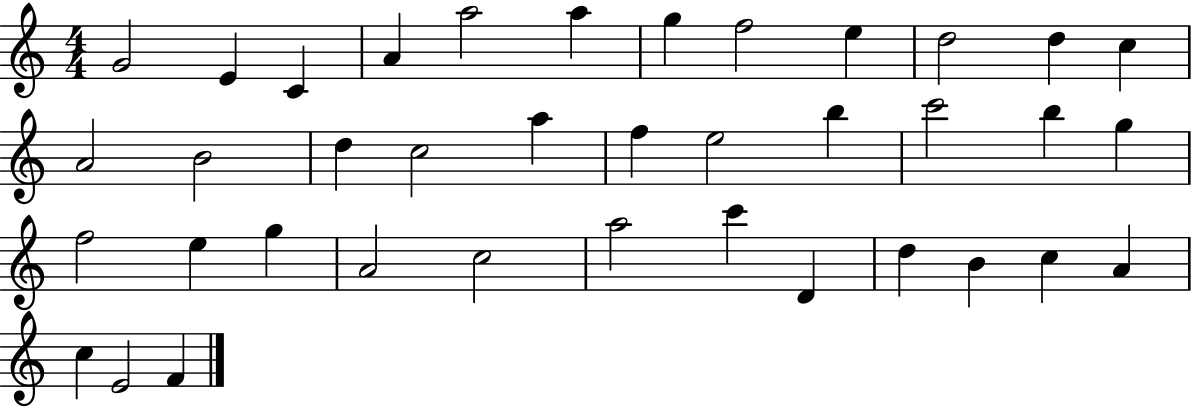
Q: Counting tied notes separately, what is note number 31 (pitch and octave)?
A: D4